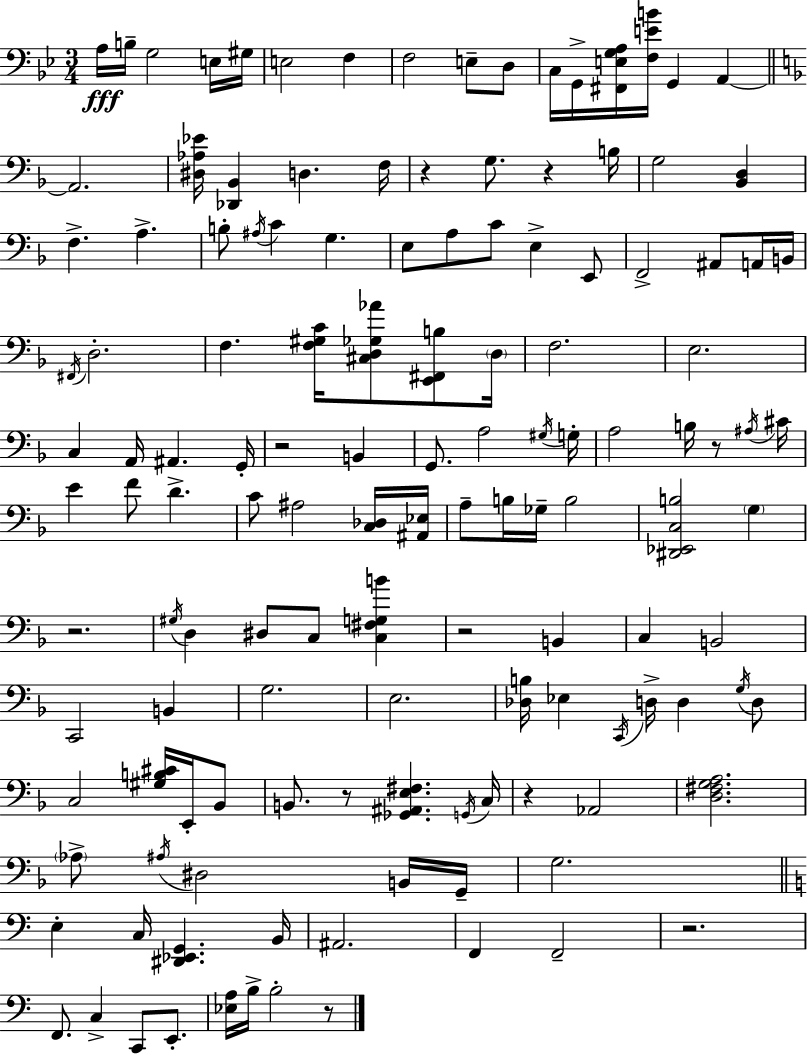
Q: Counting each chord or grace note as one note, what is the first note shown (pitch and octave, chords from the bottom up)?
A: A3